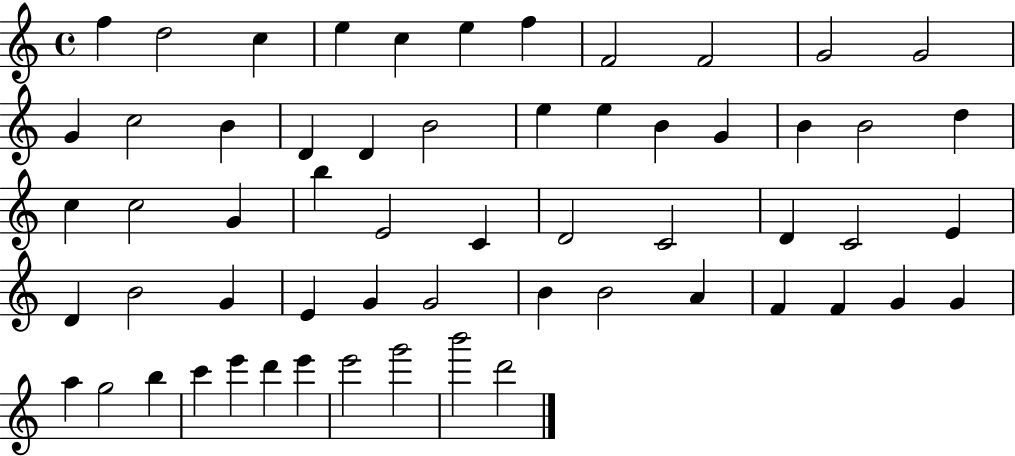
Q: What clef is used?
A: treble